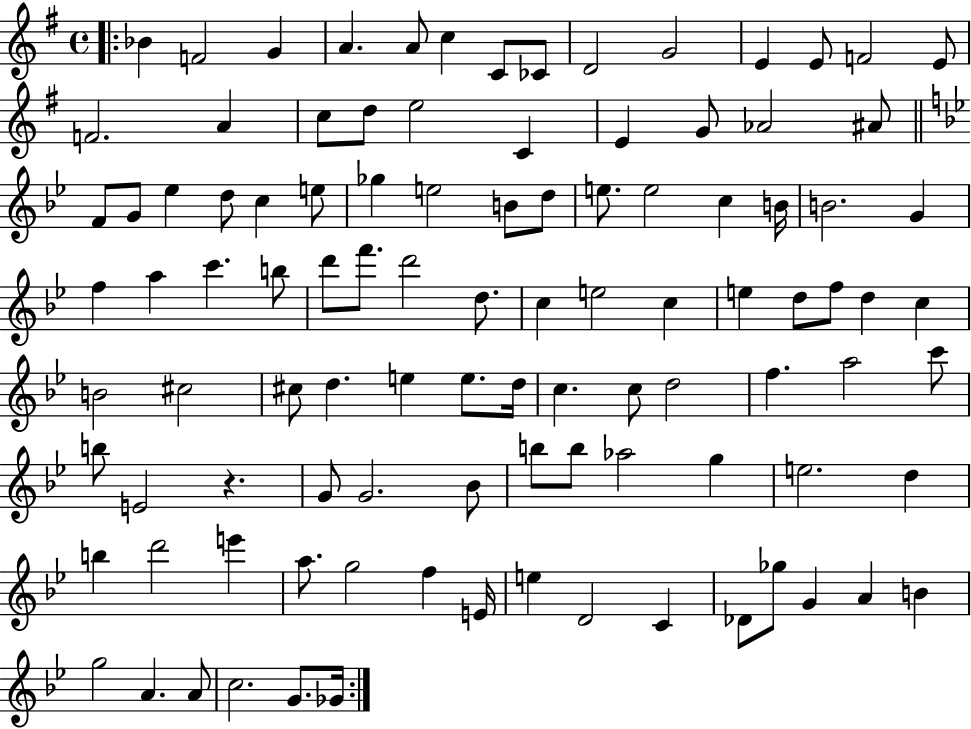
Bb4/q F4/h G4/q A4/q. A4/e C5/q C4/e Cb4/e D4/h G4/h E4/q E4/e F4/h E4/e F4/h. A4/q C5/e D5/e E5/h C4/q E4/q G4/e Ab4/h A#4/e F4/e G4/e Eb5/q D5/e C5/q E5/e Gb5/q E5/h B4/e D5/e E5/e. E5/h C5/q B4/s B4/h. G4/q F5/q A5/q C6/q. B5/e D6/e F6/e. D6/h D5/e. C5/q E5/h C5/q E5/q D5/e F5/e D5/q C5/q B4/h C#5/h C#5/e D5/q. E5/q E5/e. D5/s C5/q. C5/e D5/h F5/q. A5/h C6/e B5/e E4/h R/q. G4/e G4/h. Bb4/e B5/e B5/e Ab5/h G5/q E5/h. D5/q B5/q D6/h E6/q A5/e. G5/h F5/q E4/s E5/q D4/h C4/q Db4/e Gb5/e G4/q A4/q B4/q G5/h A4/q. A4/e C5/h. G4/e. Gb4/s